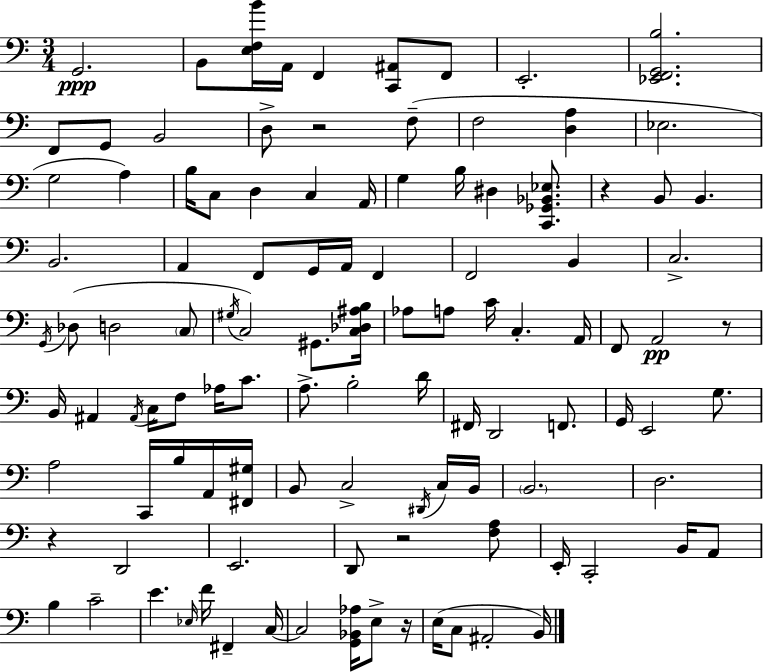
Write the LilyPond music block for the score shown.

{
  \clef bass
  \numericTimeSignature
  \time 3/4
  \key a \minor
  g,2.\ppp | b,8 <e f b'>16 a,16 f,4 <c, ais,>8 f,8 | e,2.-. | <ees, f, g, b>2. | \break f,8 g,8 b,2 | d8-> r2 f8--( | f2 <d a>4 | ees2. | \break g2 a4) | b16 c8 d4 c4 a,16 | g4 b16 dis4 <c, ges, bes, ees>8. | r4 b,8 b,4. | \break b,2. | a,4 f,8 g,16 a,16 f,4 | f,2 b,4 | c2.-> | \break \acciaccatura { g,16 } des8( d2 \parenthesize c8 | \acciaccatura { gis16 }) c2 gis,8. <c des ais b>16 | aes8 a8 c'16 c4.-. a,16 | f,8 a,2\pp r8 | \break b,16 ais,4 \acciaccatura { ais,16 } c16 f8 aes16 c'8. | a8.-> b2-. d'16 | fis,16 d,2 f,8. | g,16 e,2 g8. | \break a2 c,16 b16 a,16 <fis, gis>16 | b,8 c2-> \acciaccatura { dis,16 } c16 b,16 | \parenthesize b,2. | d2. | \break r4 d,2 | e,2. | d,8 r2 <f a>8 | e,16-. c,2-. b,16 a,8 | \break b4 c'2-- | e'4. \grace { ees16 } f'16 fis,4-- c16~ | c2 <g, bes, aes>16 e8-> r16 | e16( c8 ais,2-. b,16) | \break \bar "|."
}